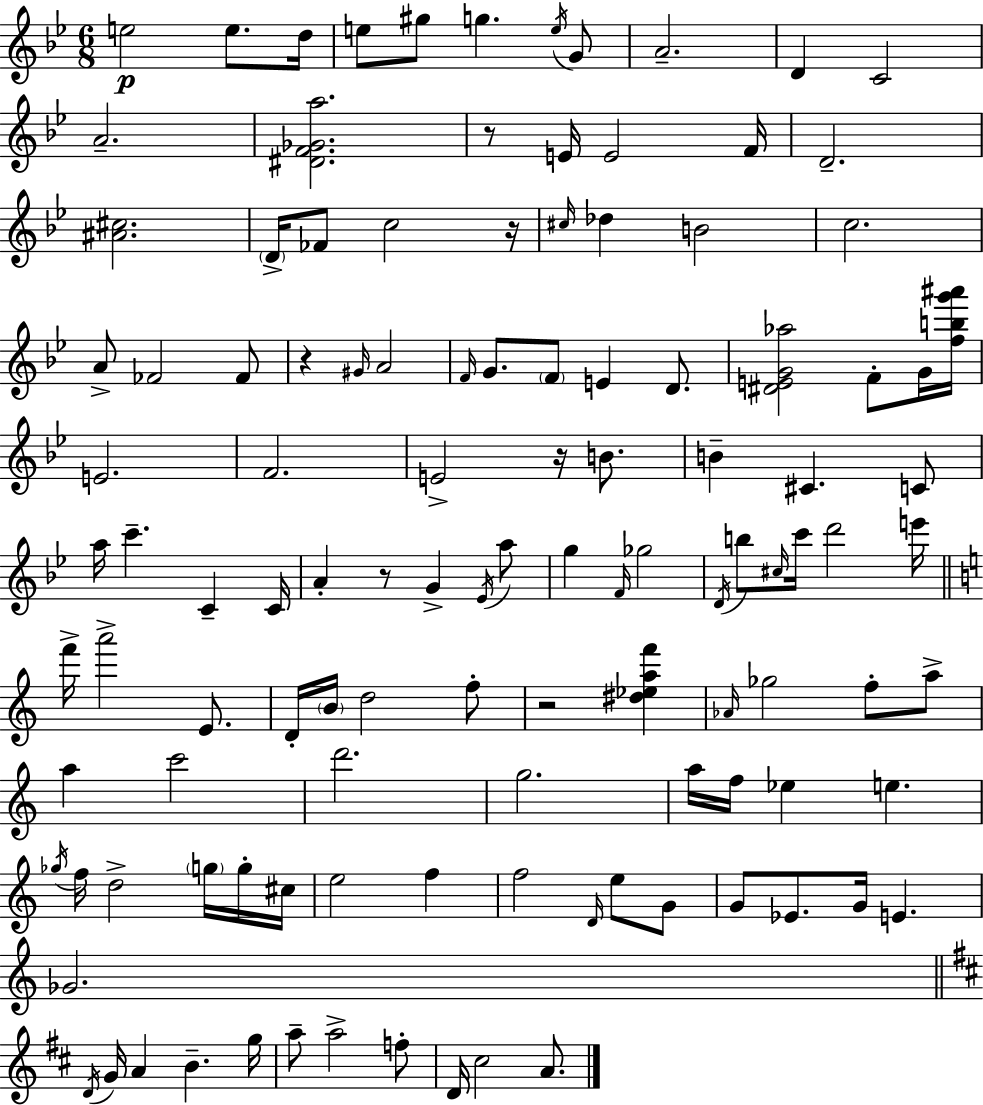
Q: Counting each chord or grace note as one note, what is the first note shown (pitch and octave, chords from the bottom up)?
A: E5